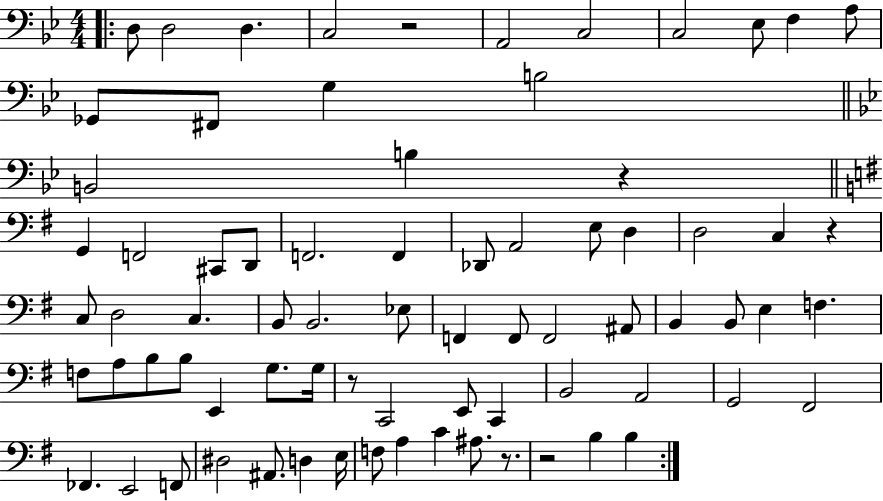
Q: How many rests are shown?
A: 6